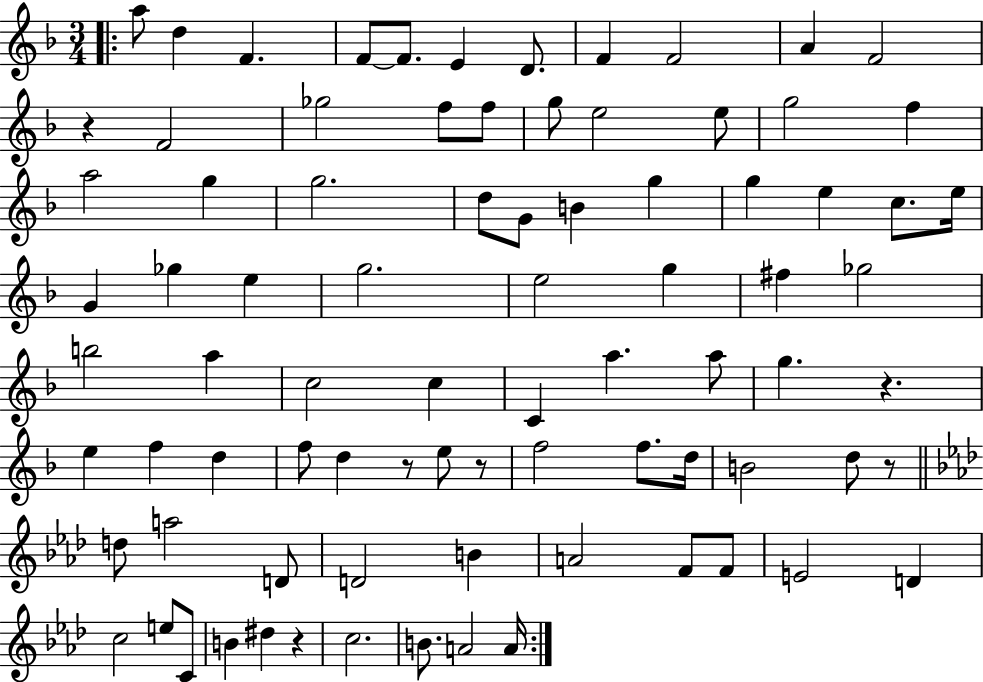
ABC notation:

X:1
T:
M:3/4
L:1/8
K:F
|: a d2 F3 | F- F3/2 E2 D3/2 | F2 F4 | A2 F4 |
z2 F4 | _g4 f f | g e4 e | g4 f2 |
a4 g2 | g6 | d G =B2 g2 | g2 e2 c3/2 e/2 |
G2 _g2 e2 | g6 | e4 g2 | ^f2 _g4 |
=b4 a2 | c4 c2 | C2 a3 a | g3 z3 |
e2 f2 d2 | f d2 z e z | f4 f3/2 d/2 | =B4 d z ||
K:Ab
=d =a4 =D | =D4 =B2 | =A4 F F | =E4 =D2 |
c4 =e C | =B2 ^d2 z2 | c6 | =B3/2 =A4 =A/2 :|